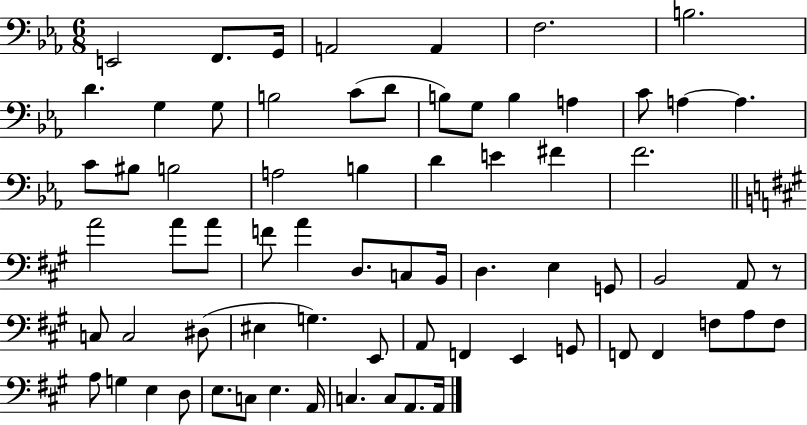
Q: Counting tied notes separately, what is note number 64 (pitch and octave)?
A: E3